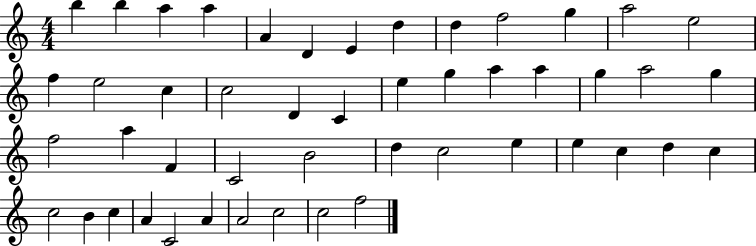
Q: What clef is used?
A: treble